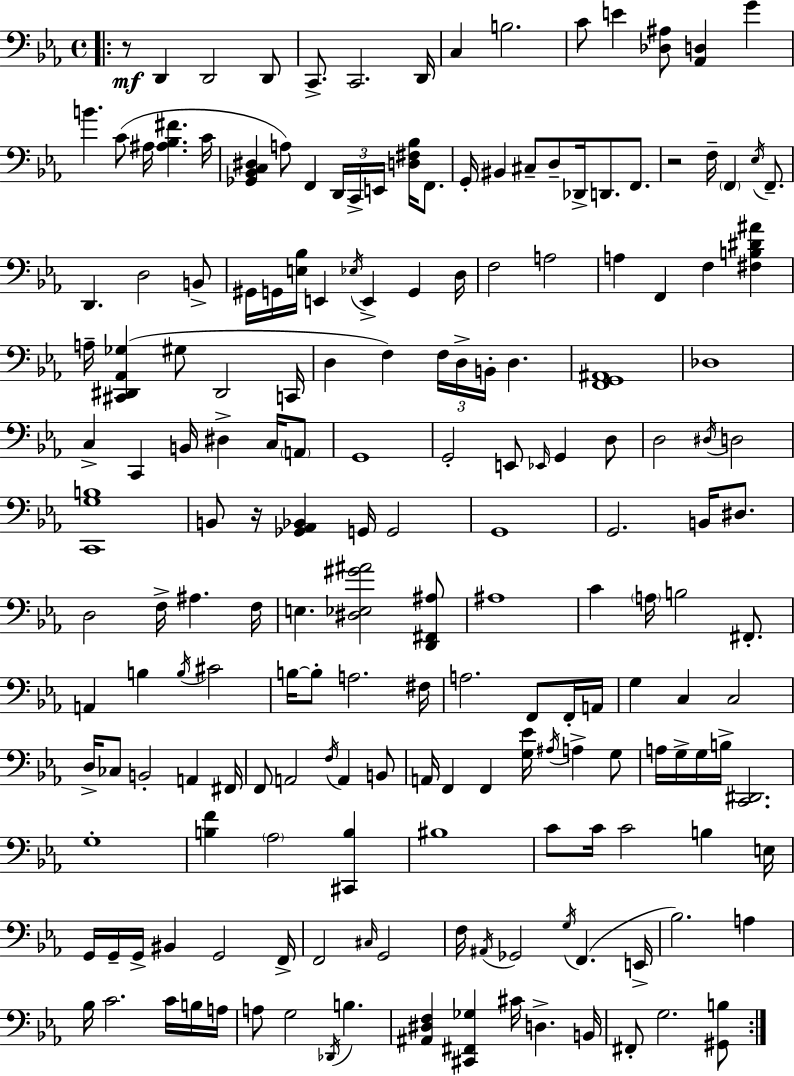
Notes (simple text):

R/e D2/q D2/h D2/e C2/e. C2/h. D2/s C3/q B3/h. C4/e E4/q [Db3,A#3]/e [Ab2,D3]/q G4/q B4/q. C4/e A#3/s [A#3,Bb3,F#4]/q. C4/s [Gb2,Bb2,C3,D#3]/q A3/e F2/q 3(D2/s C2/s E2/s) [D3,F#3,Bb3]/s F2/e. G2/s B#2/q C#3/e D3/e Db2/s D2/e. F2/e. R/h F3/s F2/q {Eb3/s} F2/e. D2/q. D3/h B2/e G#2/s G2/s [E3,Bb3]/s E2/q {Eb3/s} E2/q G2/q D3/s F3/h A3/h A3/q F2/q F3/q [F#3,B3,D#4,A#4]/q A3/s [C#2,D#2,Ab2,Gb3]/q G#3/e D#2/h C2/s D3/q F3/q 3(F3/s D3/s B2/s) D3/q. [F2,G2,A#2]/w Db3/w C3/q C2/q B2/s D#3/q C3/s A2/e G2/w G2/h E2/e {Eb2/s} G2/q D3/e D3/h {D#3/s} D3/h [C2,G3,B3]/w B2/e R/s [Gb2,Ab2,Bb2]/q G2/s G2/h G2/w G2/h. B2/s D#3/e. D3/h F3/s A#3/q. F3/s E3/q. [D#3,Eb3,G#4,A#4]/h [D2,F#2,A#3]/e A#3/w C4/q A3/s B3/h F#2/e. A2/q B3/q {B3/s} C#4/h B3/s B3/e A3/h. F#3/s A3/h. F2/e F2/s A2/s G3/q C3/q C3/h D3/s Cb3/e B2/h A2/q F#2/s F2/e A2/h {F3/s} A2/q B2/e A2/s F2/q F2/q [G3,Eb4]/s {A#3/s} A3/q G3/e A3/s G3/s G3/s B3/s [C2,D#2]/h. G3/w [B3,F4]/q Ab3/h [C#2,B3]/q B#3/w C4/e C4/s C4/h B3/q E3/s G2/s G2/s G2/s B#2/q G2/h F2/s F2/h {C#3/s} G2/h F3/s {A#2/s} Gb2/h {G3/s} F2/q. E2/s Bb3/h. A3/q Bb3/s C4/h. C4/s B3/s A3/s A3/e G3/h {Db2/s} B3/q. [A#2,D#3,F3]/q [C#2,F#2,Gb3]/q C#4/s D3/q. B2/s F#2/e G3/h. [G#2,B3]/e